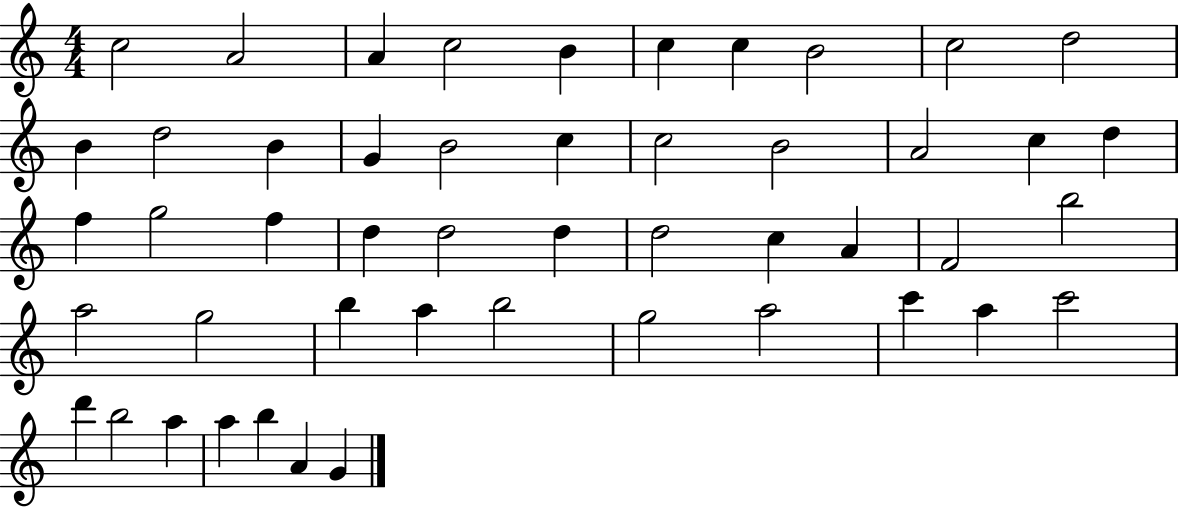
X:1
T:
M:4/4
L:1/8
K:C
c4 A4 | A2 c4 B2 | c2 c2 B4 | c4 d4 |
B2 d4 B2 | G2 B4 c2 | c4 B4 | A4 c2 d2 |
f2 g4 f2 | d2 d4 d2 | d4 c2 A2 | F4 b4 |
a4 g4 | b2 a2 b4 | g4 a4 | c'2 a2 c'4 |
d'2 b4 a2 | a2 b2 A2 G2 |]